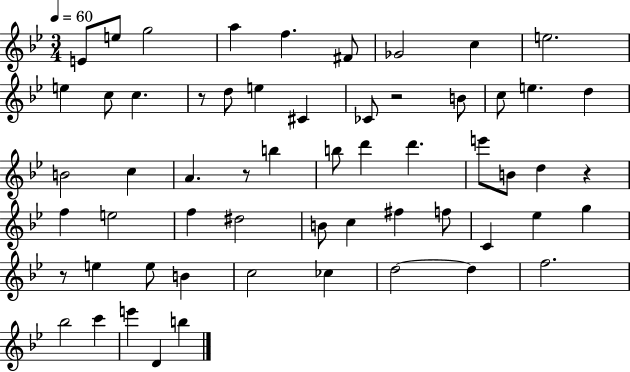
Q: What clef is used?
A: treble